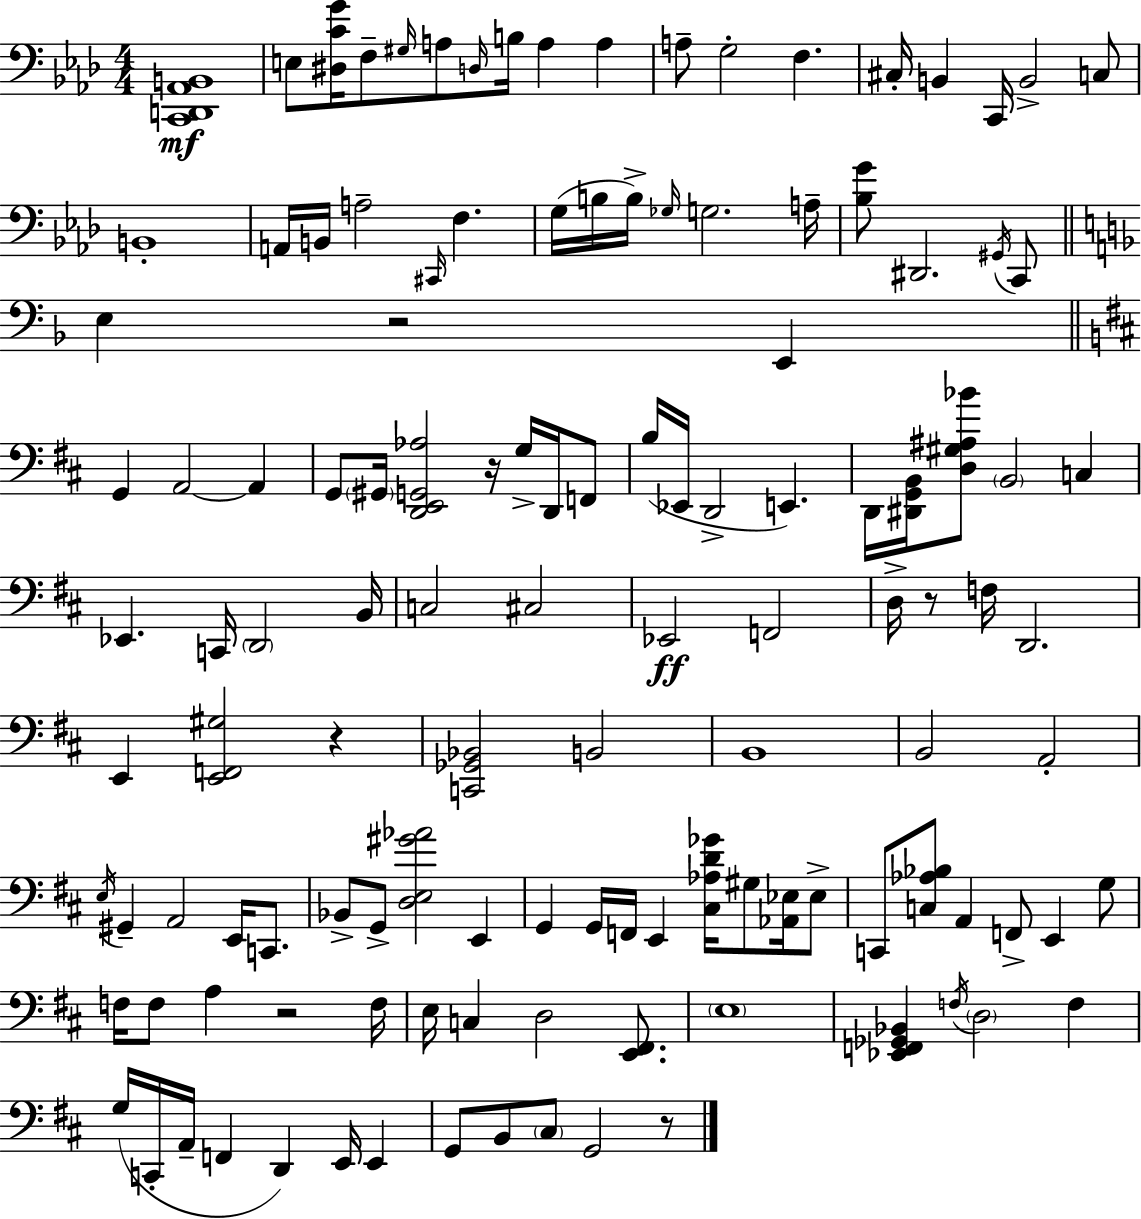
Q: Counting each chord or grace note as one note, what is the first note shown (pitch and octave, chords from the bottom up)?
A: [C2,D2,Ab2,B2]